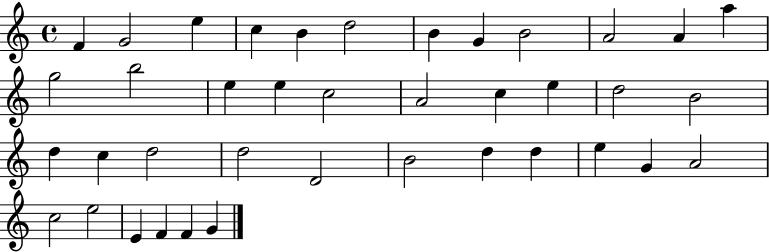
{
  \clef treble
  \time 4/4
  \defaultTimeSignature
  \key c \major
  f'4 g'2 e''4 | c''4 b'4 d''2 | b'4 g'4 b'2 | a'2 a'4 a''4 | \break g''2 b''2 | e''4 e''4 c''2 | a'2 c''4 e''4 | d''2 b'2 | \break d''4 c''4 d''2 | d''2 d'2 | b'2 d''4 d''4 | e''4 g'4 a'2 | \break c''2 e''2 | e'4 f'4 f'4 g'4 | \bar "|."
}